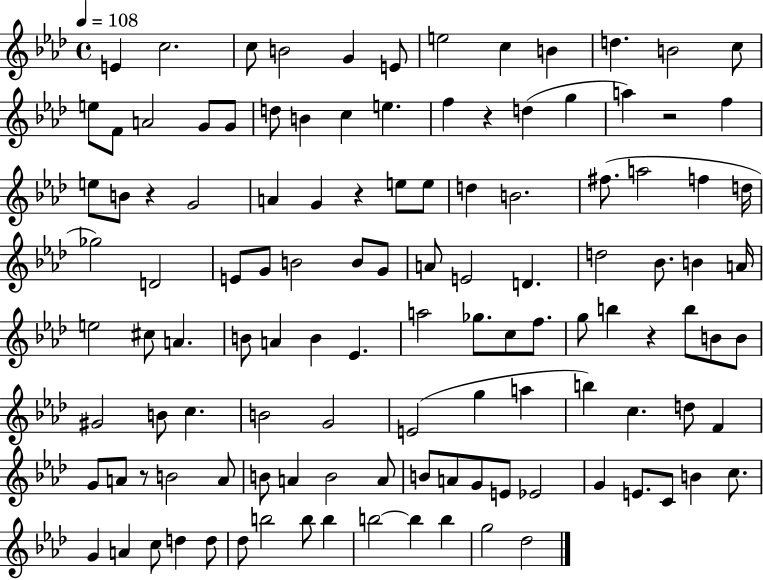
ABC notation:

X:1
T:
M:C
L:1/8
Q:1/4=108
K:Ab
=E2 c6 | c =B4 G2 =E | =e4 c2 =B2 | =d3 =B4 c |
=e F =A4 G G | =d =B2 c2 =e3 | f2 z2 (=d2 g2 | =a2) z4 f2 |
=e =B z2 G4 | =A2 G2 z2 =e =e | =d2 =B6 | (^f3/2 =a4 =f2 =d/2 |
_g4) =D4 | =E G =B4 =B G | =A =E4 =D3 | =d4 B3/2 =B2 =A/2 |
=e4 ^c =A3 | =B =A2 =B2 E3 | =a4 _g3/2 c f3/2 | g =b2 z2 =b =B =B |
^G4 =B c3 | =B4 G4 | (=E4 g2 =a2 | =b2) c3 =d F2 |
G =A z =B4 =A | =B =A2 =B4 =A | =B =A G =E _E4 | G2 =E3/2 C =B2 c3/2 |
G2 =A2 c =d2 =d | d =b4 =b =b2 | =b4- =b2 =b2 | g4 d4 |]